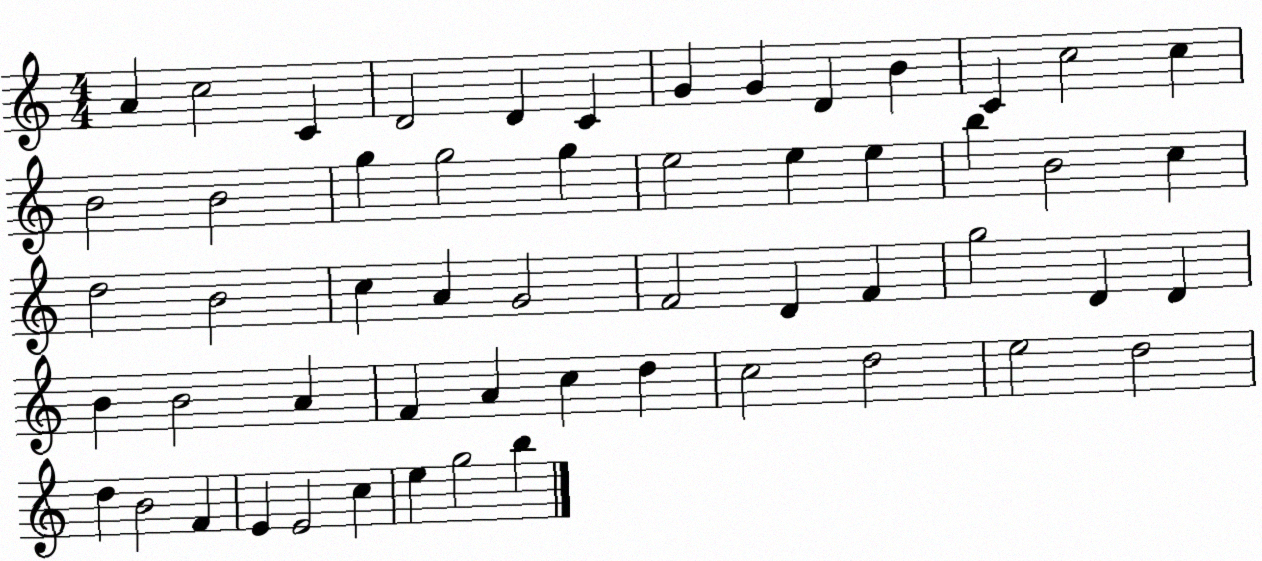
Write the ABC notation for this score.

X:1
T:
M:4/4
L:1/8
K:C
A2 c4 C2 | D4 D2 C2 | G2 G2 D2 B2 | C2 c4 c2 |
B4 B4 | g2 g4 g2 | e4 e2 e2 | b2 B4 c2 |
d4 B4 | c2 A2 G4 | F4 D2 F2 | g4 D2 D2 |
B2 B4 A2 | F2 A2 c2 d2 | c4 d4 | e4 d4 |
d2 B4 F2 | E2 E4 c2 | e2 g4 b2 |]